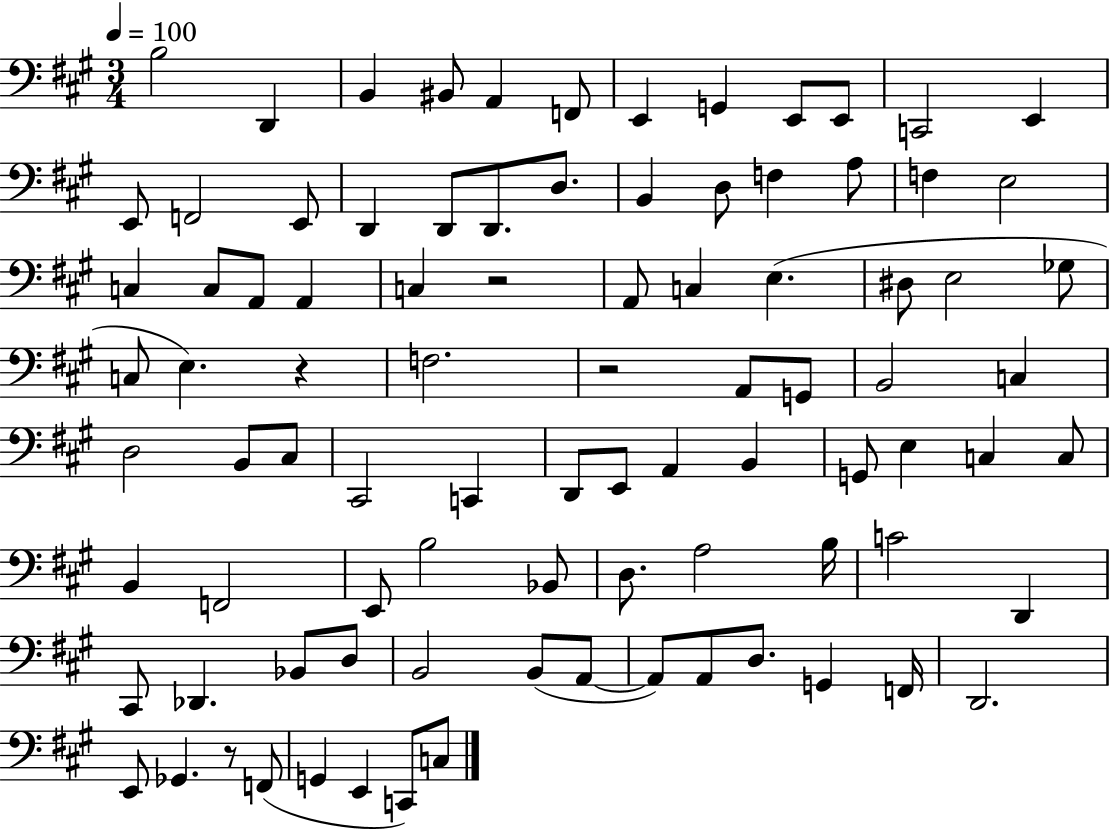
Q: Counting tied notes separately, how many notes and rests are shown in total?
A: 90